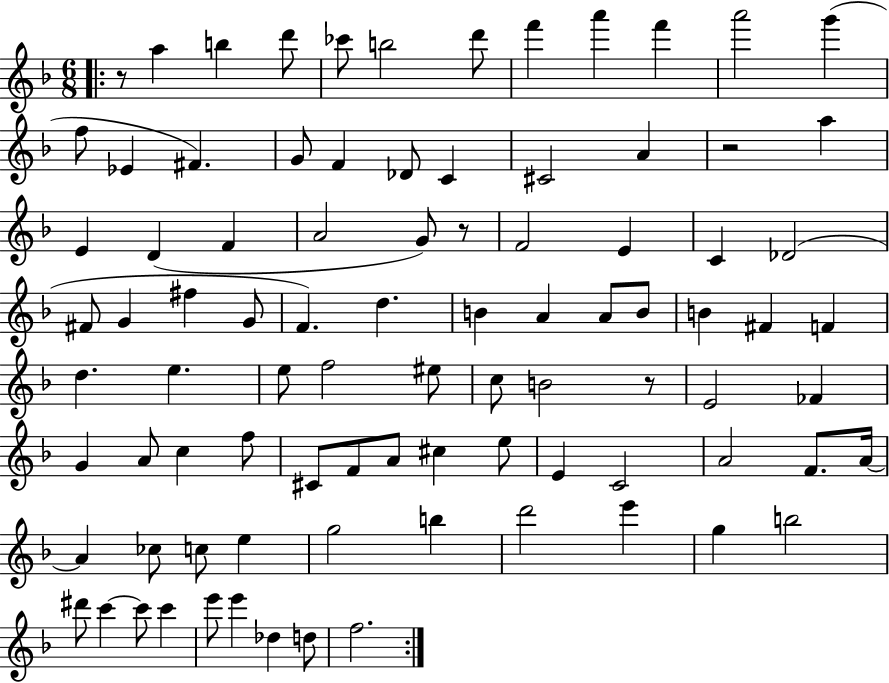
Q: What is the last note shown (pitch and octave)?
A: F5